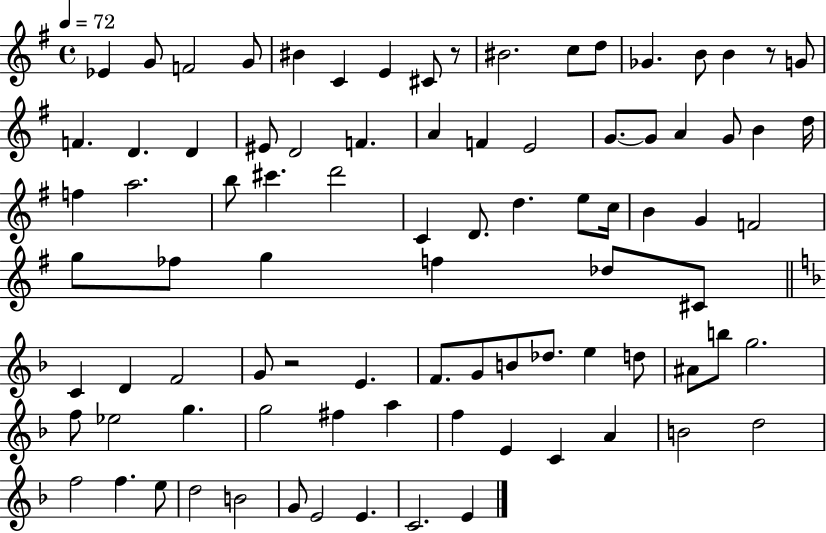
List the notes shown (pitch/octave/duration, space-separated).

Eb4/q G4/e F4/h G4/e B#4/q C4/q E4/q C#4/e R/e B#4/h. C5/e D5/e Gb4/q. B4/e B4/q R/e G4/e F4/q. D4/q. D4/q E#4/e D4/h F4/q. A4/q F4/q E4/h G4/e. G4/e A4/q G4/e B4/q D5/s F5/q A5/h. B5/e C#6/q. D6/h C4/q D4/e. D5/q. E5/e C5/s B4/q G4/q F4/h G5/e Fb5/e G5/q F5/q Db5/e C#4/e C4/q D4/q F4/h G4/e R/h E4/q. F4/e. G4/e B4/e Db5/e. E5/q D5/e A#4/e B5/e G5/h. F5/e Eb5/h G5/q. G5/h F#5/q A5/q F5/q E4/q C4/q A4/q B4/h D5/h F5/h F5/q. E5/e D5/h B4/h G4/e E4/h E4/q. C4/h. E4/q